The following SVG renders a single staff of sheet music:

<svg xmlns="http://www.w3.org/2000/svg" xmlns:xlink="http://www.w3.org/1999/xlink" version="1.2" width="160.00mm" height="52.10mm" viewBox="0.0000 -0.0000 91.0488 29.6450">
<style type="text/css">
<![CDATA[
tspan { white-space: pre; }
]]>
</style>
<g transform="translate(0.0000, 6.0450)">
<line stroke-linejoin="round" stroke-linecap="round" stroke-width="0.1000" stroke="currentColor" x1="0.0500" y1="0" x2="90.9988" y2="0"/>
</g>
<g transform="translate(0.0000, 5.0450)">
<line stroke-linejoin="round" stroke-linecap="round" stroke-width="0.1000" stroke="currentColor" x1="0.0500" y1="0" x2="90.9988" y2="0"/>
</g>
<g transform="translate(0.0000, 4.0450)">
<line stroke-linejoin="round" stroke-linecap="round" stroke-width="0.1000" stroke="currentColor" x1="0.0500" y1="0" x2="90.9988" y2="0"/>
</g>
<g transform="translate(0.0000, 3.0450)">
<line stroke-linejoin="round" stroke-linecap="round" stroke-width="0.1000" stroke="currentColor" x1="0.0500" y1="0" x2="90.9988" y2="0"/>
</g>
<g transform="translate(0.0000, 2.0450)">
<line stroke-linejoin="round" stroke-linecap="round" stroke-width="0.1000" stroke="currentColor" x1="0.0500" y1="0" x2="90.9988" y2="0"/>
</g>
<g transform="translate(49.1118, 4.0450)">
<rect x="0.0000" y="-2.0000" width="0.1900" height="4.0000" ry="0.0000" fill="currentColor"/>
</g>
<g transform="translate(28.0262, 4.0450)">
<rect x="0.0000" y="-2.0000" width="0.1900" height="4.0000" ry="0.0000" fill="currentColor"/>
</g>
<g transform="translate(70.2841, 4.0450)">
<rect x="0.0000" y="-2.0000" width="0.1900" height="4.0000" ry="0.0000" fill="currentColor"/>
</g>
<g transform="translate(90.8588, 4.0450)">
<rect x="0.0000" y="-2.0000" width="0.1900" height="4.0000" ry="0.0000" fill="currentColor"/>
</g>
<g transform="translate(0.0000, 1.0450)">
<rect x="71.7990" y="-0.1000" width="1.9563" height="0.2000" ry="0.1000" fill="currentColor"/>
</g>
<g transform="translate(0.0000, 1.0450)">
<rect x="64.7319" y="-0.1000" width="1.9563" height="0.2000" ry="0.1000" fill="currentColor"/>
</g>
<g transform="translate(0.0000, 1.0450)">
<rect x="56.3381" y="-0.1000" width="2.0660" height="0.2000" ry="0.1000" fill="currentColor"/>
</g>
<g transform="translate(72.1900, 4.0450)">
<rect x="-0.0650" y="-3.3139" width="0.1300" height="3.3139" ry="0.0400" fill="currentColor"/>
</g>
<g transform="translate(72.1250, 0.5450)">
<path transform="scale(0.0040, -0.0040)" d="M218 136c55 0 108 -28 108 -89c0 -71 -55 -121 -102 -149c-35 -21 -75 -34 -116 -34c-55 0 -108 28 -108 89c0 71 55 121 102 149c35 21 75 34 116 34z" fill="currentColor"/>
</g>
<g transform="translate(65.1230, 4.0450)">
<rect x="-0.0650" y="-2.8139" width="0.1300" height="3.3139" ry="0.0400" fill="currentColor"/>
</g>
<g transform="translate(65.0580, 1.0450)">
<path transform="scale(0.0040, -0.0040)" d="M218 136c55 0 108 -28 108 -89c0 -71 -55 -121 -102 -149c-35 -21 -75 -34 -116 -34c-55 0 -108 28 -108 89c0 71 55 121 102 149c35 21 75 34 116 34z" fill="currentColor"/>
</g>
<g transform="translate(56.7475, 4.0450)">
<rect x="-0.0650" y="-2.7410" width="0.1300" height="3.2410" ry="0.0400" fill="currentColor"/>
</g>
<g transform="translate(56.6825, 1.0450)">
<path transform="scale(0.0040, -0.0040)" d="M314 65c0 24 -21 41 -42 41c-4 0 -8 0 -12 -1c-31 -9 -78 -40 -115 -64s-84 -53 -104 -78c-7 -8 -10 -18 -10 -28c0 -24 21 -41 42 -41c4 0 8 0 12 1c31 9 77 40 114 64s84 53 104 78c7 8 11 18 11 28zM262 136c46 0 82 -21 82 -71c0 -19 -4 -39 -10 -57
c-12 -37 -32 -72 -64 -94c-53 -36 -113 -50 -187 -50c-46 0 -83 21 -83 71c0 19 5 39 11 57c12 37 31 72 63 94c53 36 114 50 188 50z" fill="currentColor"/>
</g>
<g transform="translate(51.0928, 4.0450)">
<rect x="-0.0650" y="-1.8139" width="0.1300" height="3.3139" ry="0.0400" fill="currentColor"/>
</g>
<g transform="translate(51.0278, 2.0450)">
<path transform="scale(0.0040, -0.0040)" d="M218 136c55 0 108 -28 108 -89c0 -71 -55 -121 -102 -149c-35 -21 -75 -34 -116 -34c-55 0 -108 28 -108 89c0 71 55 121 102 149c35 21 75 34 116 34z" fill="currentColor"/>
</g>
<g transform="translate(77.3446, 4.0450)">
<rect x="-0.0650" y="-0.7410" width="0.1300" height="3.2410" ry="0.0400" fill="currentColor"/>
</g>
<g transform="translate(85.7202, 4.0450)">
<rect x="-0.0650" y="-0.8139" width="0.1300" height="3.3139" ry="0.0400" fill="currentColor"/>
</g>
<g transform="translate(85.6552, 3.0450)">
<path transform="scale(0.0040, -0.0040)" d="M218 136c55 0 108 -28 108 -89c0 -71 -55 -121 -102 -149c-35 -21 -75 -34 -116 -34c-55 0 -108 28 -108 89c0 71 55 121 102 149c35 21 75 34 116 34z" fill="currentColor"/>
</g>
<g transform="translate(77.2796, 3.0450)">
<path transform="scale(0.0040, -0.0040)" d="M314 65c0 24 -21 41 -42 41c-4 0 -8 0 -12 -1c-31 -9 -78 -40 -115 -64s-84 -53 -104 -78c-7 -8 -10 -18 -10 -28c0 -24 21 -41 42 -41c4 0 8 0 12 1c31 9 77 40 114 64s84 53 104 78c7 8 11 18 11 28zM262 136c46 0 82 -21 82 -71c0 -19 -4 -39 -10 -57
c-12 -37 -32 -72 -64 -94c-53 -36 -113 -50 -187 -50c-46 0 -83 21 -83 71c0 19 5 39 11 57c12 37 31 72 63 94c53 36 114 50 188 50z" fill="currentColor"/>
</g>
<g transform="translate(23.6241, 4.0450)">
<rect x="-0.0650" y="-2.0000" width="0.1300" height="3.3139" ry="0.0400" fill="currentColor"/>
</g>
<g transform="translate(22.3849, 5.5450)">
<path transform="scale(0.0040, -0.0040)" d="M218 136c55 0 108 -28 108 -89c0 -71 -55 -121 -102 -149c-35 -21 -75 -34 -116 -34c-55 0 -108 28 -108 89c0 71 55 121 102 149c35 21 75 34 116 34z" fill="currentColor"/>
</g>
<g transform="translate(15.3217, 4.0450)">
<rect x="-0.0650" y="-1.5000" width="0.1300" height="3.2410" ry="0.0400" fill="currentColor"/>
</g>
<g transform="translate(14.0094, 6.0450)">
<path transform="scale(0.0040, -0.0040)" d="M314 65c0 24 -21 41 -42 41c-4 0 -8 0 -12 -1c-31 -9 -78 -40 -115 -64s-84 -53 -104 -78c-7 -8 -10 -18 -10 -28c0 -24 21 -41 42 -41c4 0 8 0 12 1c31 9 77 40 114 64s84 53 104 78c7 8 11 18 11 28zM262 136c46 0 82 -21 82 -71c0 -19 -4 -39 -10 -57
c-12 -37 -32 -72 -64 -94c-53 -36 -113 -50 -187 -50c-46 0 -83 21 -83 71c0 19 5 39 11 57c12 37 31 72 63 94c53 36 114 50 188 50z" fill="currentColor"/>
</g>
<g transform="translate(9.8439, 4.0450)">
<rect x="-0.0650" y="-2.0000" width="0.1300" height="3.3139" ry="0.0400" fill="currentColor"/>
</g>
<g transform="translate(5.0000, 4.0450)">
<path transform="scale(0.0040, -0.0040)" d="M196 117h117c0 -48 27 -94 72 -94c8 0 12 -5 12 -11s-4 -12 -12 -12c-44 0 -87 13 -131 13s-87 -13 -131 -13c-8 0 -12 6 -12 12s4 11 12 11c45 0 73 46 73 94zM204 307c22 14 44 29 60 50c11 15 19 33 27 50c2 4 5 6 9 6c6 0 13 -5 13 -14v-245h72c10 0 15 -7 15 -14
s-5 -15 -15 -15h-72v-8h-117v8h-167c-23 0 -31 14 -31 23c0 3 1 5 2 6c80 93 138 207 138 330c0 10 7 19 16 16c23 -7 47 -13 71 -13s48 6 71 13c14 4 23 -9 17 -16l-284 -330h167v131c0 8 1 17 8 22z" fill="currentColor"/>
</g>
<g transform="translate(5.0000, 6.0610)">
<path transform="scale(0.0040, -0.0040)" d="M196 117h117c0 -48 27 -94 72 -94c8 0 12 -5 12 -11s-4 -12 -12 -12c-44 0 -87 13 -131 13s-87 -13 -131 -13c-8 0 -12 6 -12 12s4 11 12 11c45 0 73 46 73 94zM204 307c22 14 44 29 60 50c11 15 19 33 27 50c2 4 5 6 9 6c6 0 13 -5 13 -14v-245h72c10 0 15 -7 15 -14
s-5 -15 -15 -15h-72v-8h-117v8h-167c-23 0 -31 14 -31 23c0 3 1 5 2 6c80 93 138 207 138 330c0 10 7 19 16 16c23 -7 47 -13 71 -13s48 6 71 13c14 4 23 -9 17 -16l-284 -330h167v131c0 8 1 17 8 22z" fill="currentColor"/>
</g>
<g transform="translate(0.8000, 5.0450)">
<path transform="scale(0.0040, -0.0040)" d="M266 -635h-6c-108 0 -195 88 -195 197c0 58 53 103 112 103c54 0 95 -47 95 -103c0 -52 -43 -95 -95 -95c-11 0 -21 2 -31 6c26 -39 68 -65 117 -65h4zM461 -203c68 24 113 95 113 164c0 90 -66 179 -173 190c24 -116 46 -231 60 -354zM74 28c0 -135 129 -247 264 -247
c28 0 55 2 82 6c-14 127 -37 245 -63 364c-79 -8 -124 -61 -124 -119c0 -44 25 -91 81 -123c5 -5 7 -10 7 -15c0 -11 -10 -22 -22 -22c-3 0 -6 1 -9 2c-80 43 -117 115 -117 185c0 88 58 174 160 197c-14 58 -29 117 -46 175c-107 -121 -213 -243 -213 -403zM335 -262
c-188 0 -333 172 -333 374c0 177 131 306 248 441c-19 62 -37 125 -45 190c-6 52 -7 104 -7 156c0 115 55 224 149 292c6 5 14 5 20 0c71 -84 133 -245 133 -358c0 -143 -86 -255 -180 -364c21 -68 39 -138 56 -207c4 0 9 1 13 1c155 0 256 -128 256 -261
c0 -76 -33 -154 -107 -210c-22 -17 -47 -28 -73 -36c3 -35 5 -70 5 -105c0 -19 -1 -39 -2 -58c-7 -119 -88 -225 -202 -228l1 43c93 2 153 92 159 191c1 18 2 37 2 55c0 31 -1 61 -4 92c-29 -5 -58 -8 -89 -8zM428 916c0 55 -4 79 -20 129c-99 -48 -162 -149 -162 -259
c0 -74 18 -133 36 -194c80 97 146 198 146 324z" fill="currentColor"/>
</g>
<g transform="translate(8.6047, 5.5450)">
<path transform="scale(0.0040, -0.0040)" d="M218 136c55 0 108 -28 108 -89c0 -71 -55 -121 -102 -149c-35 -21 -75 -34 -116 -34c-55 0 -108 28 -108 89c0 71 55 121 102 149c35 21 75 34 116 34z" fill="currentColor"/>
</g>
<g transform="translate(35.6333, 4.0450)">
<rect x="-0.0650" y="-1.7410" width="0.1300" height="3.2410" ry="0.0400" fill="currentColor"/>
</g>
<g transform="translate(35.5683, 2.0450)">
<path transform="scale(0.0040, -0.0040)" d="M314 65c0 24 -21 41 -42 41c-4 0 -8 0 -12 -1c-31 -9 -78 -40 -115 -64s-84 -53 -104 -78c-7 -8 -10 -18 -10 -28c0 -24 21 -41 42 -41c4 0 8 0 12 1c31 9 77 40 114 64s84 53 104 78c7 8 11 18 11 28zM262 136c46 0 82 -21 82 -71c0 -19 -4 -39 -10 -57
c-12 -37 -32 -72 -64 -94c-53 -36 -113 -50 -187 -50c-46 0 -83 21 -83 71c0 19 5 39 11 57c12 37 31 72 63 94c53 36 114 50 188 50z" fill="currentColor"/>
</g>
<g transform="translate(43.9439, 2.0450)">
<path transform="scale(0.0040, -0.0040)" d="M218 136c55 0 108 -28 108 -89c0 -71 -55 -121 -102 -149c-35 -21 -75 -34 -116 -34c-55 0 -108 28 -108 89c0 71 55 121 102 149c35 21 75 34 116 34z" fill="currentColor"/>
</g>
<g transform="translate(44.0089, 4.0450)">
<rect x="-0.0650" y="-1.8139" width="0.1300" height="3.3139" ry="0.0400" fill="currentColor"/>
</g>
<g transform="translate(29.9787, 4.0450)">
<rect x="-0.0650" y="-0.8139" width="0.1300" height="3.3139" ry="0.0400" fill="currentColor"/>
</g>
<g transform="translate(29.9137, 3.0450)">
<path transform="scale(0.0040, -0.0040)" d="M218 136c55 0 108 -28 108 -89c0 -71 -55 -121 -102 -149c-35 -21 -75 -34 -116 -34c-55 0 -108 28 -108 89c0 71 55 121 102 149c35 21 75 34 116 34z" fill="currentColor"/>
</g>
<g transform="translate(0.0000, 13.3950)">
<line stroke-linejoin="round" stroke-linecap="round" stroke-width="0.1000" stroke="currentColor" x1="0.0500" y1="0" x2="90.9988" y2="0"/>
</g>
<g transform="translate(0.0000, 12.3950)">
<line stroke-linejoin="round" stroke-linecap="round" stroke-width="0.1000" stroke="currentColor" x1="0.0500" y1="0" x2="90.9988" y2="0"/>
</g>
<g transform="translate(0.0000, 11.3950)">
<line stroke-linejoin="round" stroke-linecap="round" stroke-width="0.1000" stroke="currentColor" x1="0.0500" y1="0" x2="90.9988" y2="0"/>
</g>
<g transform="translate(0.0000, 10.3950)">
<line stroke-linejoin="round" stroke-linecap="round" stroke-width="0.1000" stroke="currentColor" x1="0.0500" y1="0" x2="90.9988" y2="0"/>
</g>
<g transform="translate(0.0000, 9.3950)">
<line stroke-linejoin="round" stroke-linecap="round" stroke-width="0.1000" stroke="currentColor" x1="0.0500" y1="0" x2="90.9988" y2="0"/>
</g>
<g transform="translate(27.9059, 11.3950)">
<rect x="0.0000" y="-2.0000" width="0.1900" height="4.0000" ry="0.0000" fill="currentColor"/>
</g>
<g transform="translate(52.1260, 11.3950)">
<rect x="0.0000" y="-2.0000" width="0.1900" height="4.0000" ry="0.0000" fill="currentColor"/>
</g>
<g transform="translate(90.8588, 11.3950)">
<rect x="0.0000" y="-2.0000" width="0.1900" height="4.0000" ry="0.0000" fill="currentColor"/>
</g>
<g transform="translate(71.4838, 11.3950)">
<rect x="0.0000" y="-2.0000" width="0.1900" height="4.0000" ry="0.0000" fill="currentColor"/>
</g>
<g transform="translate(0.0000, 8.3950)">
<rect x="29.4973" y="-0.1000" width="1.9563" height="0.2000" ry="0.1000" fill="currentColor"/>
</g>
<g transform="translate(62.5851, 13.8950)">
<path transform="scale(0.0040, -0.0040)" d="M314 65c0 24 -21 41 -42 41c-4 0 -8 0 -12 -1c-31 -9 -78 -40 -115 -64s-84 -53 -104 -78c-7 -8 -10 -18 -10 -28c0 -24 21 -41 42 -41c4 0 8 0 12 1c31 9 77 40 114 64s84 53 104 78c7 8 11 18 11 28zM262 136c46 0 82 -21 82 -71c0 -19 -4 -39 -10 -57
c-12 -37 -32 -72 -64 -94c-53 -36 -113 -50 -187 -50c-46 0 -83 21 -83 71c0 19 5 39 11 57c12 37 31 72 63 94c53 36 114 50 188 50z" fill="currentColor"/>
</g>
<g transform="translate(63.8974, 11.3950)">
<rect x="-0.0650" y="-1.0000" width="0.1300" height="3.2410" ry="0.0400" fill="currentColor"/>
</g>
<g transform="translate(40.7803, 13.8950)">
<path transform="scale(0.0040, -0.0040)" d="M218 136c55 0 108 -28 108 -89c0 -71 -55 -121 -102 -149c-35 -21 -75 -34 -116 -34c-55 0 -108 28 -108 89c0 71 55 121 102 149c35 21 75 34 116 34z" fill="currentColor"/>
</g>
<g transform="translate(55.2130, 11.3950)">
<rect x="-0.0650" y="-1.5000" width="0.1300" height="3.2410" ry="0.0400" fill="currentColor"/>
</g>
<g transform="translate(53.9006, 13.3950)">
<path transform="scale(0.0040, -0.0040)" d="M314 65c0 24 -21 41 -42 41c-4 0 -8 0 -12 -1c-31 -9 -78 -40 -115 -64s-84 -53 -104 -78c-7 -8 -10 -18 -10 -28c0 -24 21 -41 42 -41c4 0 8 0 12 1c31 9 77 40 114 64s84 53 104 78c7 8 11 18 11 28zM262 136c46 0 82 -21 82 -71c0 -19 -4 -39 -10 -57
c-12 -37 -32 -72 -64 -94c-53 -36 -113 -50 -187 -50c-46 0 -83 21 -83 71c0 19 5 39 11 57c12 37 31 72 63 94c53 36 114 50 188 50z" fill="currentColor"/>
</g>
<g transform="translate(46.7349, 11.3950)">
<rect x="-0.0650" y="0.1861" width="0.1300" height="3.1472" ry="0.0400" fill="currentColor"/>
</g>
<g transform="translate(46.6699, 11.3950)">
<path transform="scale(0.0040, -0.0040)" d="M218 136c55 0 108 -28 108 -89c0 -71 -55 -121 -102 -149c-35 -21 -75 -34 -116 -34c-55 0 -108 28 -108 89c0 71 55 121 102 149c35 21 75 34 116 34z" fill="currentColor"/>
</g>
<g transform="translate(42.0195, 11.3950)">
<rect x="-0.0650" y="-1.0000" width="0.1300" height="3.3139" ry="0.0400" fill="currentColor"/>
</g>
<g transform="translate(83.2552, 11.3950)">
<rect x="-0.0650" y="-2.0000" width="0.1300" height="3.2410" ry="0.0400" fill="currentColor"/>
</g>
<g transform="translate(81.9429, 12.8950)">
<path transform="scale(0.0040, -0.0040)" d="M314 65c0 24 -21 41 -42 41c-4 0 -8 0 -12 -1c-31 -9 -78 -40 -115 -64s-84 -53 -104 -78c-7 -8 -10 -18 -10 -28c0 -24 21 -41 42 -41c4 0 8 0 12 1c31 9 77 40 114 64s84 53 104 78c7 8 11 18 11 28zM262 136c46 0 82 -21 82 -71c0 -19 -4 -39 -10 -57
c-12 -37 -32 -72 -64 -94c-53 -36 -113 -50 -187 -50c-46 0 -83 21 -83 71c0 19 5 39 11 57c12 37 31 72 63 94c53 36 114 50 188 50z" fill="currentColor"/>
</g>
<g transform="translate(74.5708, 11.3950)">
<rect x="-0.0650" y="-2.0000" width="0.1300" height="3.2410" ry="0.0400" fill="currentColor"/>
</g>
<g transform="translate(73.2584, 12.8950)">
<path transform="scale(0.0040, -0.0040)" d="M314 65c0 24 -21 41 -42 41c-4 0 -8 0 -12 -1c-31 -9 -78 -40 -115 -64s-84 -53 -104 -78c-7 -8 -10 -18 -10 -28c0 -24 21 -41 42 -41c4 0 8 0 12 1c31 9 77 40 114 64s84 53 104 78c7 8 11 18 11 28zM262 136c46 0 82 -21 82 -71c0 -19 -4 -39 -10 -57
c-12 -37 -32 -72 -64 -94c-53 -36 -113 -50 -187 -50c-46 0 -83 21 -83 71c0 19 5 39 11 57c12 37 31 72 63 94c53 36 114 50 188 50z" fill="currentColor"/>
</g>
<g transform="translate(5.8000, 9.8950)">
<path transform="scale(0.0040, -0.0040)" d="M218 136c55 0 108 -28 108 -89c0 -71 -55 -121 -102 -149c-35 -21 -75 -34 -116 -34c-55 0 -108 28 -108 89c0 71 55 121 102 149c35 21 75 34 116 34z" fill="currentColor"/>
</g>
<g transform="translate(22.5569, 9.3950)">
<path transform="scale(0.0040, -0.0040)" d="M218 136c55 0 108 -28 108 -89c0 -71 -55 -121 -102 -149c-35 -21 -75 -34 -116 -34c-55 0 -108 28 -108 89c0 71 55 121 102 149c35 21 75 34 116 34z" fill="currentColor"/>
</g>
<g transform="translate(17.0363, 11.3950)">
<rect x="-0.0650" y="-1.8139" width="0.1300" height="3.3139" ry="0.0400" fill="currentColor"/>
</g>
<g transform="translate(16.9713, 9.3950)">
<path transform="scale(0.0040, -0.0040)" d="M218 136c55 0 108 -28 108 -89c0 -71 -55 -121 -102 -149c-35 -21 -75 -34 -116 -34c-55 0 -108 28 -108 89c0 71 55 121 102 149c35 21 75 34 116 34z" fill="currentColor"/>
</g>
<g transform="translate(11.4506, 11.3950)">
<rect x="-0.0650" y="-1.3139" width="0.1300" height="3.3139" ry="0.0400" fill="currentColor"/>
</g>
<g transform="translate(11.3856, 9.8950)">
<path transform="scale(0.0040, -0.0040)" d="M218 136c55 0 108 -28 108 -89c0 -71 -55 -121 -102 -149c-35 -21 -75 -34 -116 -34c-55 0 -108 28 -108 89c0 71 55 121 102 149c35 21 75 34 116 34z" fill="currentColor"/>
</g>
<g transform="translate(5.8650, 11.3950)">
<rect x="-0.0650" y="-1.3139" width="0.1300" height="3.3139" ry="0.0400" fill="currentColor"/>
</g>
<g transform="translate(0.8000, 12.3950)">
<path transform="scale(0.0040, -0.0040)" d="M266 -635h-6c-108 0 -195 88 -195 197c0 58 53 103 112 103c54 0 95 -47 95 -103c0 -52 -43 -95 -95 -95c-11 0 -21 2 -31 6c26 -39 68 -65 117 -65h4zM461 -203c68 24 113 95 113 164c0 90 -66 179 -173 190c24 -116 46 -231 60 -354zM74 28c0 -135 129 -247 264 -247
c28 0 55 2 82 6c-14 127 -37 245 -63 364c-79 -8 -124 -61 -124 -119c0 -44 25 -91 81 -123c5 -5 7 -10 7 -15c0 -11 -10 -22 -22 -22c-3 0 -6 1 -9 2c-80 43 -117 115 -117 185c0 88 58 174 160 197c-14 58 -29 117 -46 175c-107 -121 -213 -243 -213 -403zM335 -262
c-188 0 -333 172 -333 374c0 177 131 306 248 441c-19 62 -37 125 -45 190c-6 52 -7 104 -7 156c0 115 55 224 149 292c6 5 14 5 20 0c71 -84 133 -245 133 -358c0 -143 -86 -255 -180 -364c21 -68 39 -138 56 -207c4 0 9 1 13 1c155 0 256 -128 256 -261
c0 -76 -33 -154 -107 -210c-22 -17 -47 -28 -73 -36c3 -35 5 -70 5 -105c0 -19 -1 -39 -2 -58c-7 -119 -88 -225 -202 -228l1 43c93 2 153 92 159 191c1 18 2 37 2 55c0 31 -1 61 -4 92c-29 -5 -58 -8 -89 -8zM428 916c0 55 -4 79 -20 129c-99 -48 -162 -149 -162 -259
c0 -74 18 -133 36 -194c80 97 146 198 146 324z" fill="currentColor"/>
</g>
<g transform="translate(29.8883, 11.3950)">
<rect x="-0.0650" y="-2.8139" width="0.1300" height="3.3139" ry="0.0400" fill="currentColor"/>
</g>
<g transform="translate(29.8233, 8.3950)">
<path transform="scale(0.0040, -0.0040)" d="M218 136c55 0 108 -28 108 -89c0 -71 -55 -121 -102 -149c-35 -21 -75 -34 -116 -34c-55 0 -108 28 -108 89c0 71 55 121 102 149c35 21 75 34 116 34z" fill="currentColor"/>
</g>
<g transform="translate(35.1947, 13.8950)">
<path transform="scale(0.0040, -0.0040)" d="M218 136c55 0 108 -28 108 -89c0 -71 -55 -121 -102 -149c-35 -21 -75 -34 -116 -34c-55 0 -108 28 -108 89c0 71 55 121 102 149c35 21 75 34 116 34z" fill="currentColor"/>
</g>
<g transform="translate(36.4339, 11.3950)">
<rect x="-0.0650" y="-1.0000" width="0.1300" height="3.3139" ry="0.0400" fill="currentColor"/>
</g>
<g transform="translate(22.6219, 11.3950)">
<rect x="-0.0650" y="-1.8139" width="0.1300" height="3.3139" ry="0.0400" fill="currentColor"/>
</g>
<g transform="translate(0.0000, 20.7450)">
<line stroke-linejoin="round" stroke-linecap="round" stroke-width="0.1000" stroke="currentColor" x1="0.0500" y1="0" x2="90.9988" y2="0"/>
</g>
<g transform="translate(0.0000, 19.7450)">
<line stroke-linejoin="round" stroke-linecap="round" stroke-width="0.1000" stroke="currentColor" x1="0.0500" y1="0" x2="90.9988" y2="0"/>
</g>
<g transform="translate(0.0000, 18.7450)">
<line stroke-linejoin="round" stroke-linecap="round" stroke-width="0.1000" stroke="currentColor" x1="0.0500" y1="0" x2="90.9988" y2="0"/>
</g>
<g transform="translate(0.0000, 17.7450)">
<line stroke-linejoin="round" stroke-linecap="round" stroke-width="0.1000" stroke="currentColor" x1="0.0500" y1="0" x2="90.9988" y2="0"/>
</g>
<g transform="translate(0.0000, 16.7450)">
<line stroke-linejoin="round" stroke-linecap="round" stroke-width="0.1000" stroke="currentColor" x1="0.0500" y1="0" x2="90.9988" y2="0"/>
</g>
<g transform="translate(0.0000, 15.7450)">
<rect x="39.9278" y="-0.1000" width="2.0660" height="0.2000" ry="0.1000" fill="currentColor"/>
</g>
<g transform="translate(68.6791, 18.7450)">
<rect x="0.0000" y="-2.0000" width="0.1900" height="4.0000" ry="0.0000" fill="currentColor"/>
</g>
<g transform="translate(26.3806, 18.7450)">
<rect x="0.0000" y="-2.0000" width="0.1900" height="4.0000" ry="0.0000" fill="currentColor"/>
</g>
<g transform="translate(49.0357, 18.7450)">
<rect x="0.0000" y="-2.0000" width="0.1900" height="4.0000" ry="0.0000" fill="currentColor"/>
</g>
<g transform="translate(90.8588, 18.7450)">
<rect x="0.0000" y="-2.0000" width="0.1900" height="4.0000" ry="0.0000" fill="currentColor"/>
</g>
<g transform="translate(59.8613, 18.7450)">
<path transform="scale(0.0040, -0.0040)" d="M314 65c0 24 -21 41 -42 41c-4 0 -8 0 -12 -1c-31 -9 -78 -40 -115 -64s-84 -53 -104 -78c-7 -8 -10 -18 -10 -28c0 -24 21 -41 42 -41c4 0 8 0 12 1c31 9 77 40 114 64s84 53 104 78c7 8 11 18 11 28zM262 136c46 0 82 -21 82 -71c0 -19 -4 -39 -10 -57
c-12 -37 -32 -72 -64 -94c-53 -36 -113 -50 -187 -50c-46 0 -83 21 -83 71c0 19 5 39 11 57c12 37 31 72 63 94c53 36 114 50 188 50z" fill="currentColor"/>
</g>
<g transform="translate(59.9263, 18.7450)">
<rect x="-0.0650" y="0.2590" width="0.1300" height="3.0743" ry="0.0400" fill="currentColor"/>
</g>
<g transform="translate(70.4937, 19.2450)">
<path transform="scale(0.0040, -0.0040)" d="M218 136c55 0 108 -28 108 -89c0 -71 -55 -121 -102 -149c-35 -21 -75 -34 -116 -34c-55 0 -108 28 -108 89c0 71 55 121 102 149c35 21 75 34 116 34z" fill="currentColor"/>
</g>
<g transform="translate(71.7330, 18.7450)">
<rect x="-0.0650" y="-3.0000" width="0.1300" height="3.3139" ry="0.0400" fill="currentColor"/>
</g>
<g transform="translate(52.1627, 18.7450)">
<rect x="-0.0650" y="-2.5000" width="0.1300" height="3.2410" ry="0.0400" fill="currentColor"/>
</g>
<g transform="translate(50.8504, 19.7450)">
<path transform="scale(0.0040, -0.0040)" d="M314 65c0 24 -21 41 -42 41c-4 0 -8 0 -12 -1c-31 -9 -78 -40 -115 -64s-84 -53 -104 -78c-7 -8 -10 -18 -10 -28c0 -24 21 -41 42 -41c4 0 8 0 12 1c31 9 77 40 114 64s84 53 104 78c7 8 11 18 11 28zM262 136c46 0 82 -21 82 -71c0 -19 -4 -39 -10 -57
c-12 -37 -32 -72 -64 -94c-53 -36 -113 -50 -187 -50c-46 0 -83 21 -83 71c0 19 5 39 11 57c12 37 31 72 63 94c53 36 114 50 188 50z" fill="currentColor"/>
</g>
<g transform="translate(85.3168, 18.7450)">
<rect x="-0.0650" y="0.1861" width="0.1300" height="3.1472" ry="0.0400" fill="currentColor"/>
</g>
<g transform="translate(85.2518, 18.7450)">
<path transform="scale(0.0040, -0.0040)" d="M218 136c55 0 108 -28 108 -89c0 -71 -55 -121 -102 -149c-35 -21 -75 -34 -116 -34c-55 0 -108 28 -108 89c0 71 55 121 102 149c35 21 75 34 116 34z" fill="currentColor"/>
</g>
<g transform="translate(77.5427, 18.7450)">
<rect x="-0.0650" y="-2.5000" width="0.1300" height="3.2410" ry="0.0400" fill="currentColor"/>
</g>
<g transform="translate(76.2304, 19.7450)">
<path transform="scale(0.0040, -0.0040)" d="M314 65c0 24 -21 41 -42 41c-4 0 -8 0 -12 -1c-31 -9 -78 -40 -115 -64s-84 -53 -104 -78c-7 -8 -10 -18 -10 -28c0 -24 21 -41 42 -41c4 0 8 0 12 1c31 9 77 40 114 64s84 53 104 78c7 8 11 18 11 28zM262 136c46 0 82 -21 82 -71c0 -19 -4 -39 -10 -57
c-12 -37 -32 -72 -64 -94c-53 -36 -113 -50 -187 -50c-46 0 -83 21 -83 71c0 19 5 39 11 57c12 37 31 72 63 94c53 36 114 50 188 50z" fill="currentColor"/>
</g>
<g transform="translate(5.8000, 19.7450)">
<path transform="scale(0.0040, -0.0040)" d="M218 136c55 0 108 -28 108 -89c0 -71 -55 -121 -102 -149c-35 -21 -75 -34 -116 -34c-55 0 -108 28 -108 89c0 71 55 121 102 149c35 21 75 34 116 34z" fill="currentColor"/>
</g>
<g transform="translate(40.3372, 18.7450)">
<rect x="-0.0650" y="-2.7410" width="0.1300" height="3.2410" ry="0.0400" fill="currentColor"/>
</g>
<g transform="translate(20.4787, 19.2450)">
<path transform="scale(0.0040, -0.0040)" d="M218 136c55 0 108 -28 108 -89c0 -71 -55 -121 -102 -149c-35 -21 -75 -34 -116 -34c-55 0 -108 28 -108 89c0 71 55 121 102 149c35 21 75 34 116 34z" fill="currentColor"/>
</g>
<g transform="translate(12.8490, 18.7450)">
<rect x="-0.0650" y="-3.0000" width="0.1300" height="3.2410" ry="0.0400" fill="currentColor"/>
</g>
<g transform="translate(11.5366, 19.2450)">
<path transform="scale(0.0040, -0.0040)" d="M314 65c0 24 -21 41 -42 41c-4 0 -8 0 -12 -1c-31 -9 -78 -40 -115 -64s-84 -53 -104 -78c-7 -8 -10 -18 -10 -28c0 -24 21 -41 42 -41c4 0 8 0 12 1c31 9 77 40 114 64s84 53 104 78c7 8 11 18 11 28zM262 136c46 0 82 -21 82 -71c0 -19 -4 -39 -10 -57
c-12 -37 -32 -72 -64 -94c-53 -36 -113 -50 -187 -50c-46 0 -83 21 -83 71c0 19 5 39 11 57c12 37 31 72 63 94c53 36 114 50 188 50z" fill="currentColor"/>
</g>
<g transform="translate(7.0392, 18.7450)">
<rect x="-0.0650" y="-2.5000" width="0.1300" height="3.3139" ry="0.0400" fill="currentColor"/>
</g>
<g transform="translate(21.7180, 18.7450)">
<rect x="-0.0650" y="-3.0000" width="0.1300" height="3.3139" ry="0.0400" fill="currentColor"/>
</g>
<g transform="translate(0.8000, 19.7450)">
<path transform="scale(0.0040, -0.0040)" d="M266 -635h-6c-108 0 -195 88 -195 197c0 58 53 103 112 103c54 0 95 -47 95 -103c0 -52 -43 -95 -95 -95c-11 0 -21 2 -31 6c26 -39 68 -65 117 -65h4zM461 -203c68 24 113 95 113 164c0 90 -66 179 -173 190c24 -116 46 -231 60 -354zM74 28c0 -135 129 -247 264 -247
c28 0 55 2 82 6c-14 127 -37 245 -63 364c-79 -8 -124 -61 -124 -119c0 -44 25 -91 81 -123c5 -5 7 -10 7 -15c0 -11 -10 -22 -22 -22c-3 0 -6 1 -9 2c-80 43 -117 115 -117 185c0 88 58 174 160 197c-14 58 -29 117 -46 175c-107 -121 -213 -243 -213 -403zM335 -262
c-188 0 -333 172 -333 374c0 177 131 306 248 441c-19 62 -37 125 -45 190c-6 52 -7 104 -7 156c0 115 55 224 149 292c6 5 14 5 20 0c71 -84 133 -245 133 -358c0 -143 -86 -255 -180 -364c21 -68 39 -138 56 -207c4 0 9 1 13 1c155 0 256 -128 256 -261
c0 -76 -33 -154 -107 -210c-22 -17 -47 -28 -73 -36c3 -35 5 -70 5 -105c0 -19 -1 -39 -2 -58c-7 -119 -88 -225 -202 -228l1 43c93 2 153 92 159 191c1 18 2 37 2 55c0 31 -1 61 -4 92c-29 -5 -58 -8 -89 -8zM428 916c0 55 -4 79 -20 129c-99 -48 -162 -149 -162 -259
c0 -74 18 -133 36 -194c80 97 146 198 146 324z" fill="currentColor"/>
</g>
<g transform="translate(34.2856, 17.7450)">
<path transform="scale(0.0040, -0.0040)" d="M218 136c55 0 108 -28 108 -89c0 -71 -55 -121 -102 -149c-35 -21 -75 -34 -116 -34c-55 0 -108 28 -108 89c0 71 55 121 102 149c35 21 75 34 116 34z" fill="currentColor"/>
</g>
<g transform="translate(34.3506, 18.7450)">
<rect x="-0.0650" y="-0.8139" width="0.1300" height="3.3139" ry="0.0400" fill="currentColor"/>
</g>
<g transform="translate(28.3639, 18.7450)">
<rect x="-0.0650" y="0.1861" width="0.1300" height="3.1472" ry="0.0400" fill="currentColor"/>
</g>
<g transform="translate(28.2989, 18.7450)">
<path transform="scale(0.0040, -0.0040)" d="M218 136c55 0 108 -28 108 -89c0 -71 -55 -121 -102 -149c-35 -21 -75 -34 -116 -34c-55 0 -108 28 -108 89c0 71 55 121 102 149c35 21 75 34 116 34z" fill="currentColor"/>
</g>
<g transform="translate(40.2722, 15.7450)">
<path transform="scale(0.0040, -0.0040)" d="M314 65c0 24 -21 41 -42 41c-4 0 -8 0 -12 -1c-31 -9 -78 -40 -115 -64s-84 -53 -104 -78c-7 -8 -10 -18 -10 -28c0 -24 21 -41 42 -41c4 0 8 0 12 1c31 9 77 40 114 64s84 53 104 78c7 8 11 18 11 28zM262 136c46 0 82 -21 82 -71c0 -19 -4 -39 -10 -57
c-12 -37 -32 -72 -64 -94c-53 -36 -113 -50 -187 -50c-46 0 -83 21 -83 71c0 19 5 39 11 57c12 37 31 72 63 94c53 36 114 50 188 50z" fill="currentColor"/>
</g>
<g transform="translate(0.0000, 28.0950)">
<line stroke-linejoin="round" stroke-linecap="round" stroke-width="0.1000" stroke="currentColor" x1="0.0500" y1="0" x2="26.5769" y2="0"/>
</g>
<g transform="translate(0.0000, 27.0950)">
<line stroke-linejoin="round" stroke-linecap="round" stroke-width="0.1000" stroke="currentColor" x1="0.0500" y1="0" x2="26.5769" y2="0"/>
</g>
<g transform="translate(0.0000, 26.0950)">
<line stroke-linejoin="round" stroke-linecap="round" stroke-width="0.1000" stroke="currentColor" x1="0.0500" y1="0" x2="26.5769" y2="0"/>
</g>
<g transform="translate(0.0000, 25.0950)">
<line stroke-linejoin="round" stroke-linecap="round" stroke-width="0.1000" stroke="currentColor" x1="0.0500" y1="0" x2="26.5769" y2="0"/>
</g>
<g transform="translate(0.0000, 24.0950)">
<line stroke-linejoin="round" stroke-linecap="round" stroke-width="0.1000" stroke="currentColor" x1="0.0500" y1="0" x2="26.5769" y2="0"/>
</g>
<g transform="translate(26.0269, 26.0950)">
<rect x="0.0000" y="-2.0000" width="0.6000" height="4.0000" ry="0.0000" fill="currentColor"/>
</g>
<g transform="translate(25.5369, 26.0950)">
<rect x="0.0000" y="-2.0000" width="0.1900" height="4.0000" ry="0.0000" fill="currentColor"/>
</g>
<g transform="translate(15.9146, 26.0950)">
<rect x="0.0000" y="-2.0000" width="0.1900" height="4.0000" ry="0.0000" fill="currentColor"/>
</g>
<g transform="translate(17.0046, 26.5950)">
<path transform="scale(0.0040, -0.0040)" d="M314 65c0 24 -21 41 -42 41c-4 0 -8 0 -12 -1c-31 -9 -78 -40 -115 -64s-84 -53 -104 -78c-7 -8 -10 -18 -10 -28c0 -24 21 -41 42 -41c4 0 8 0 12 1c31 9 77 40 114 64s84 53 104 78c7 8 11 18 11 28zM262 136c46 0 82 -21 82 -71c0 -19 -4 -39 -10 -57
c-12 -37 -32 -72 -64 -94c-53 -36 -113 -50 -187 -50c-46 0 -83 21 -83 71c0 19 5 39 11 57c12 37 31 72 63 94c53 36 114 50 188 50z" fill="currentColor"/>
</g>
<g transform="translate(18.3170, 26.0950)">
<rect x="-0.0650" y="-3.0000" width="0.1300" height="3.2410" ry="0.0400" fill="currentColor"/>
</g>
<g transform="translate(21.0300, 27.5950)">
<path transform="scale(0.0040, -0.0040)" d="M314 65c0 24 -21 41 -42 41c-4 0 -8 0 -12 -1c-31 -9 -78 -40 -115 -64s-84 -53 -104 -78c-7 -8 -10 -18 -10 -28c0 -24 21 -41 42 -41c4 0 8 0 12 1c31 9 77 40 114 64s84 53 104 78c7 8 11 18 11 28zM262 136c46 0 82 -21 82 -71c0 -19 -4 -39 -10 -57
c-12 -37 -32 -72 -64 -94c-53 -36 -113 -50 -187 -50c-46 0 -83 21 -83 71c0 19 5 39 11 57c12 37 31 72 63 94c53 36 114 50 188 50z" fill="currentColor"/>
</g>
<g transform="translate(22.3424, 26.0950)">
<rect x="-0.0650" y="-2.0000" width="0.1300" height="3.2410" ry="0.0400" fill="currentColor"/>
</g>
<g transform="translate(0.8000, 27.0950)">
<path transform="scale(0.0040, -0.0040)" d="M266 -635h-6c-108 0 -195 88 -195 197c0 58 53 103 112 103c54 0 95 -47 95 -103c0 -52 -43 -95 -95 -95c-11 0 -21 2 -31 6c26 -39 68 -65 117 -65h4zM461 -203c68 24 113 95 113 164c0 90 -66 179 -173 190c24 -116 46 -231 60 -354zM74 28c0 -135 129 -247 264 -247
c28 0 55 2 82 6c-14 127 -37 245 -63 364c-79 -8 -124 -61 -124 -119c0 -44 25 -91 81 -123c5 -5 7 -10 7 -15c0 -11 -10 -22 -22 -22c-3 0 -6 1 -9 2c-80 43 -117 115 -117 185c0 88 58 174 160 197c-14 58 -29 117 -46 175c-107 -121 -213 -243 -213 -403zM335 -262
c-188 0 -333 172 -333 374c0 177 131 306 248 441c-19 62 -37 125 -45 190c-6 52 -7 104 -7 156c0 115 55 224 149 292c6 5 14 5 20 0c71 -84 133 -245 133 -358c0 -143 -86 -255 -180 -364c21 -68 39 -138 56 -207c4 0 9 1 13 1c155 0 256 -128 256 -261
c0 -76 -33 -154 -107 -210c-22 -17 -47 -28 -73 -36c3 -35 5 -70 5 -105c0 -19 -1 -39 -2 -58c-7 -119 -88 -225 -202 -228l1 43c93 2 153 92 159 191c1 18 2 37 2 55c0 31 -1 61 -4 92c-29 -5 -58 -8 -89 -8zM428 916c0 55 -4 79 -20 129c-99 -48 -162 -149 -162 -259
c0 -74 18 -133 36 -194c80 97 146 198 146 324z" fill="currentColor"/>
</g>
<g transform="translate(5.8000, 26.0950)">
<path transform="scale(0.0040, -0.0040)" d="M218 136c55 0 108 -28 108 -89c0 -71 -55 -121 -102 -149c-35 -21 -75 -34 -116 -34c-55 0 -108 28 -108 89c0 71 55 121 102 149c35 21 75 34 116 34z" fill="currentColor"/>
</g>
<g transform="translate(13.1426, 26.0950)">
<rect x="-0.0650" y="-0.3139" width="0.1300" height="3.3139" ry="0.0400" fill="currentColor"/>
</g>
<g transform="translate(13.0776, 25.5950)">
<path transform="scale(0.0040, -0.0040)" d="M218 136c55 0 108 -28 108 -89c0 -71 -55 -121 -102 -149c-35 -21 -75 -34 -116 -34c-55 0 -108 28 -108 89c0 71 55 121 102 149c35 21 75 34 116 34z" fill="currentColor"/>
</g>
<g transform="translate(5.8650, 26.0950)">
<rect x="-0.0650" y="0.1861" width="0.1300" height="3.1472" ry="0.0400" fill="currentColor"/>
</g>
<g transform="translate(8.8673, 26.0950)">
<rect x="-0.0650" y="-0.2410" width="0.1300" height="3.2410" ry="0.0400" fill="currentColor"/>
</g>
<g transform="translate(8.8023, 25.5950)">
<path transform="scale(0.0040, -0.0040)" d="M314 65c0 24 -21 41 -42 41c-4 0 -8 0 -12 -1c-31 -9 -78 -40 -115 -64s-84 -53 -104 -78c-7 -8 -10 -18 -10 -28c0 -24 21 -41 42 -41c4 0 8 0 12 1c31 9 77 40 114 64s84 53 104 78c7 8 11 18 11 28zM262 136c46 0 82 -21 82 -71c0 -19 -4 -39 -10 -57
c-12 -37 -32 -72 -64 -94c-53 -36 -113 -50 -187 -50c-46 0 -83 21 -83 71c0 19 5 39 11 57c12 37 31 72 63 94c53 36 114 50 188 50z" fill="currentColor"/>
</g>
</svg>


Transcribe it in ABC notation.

X:1
T:
M:4/4
L:1/8
K:C
F2 E4 F2 | d2 f4 f2 | f2 a4 a2 | b2 d4 d2 |
e2 e2 f2 f2 | a2 D2 D2 B2 | E4 D4 | F4 F4 |
G2 A4 A2 | B2 d2 a4 | G4 B4 | A2 G4 B2 |
B2 c4 c2 | A4 F4 |]